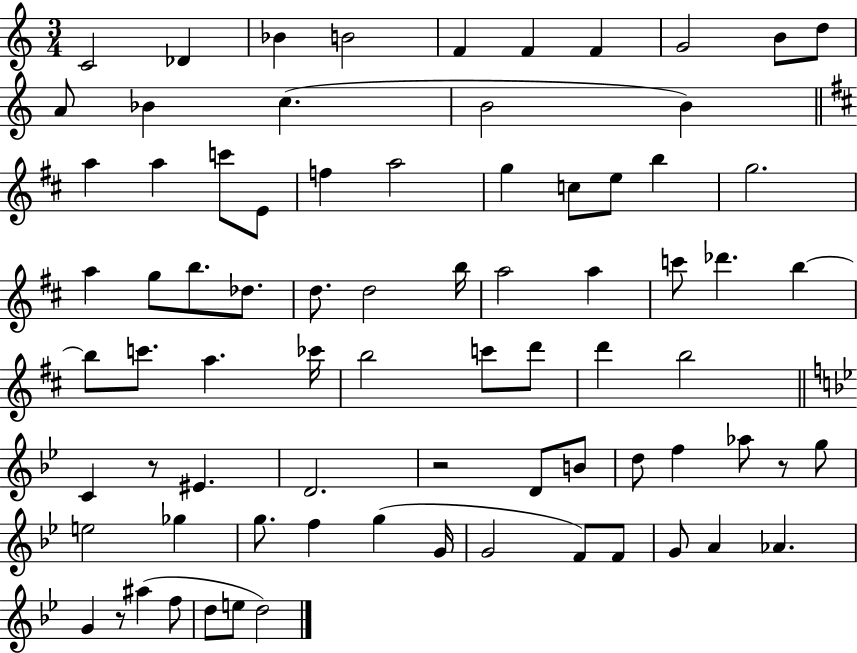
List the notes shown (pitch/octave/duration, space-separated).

C4/h Db4/q Bb4/q B4/h F4/q F4/q F4/q G4/h B4/e D5/e A4/e Bb4/q C5/q. B4/h B4/q A5/q A5/q C6/e E4/e F5/q A5/h G5/q C5/e E5/e B5/q G5/h. A5/q G5/e B5/e. Db5/e. D5/e. D5/h B5/s A5/h A5/q C6/e Db6/q. B5/q B5/e C6/e. A5/q. Cb6/s B5/h C6/e D6/e D6/q B5/h C4/q R/e E#4/q. D4/h. R/h D4/e B4/e D5/e F5/q Ab5/e R/e G5/e E5/h Gb5/q G5/e. F5/q G5/q G4/s G4/h F4/e F4/e G4/e A4/q Ab4/q. G4/q R/e A#5/q F5/e D5/e E5/e D5/h